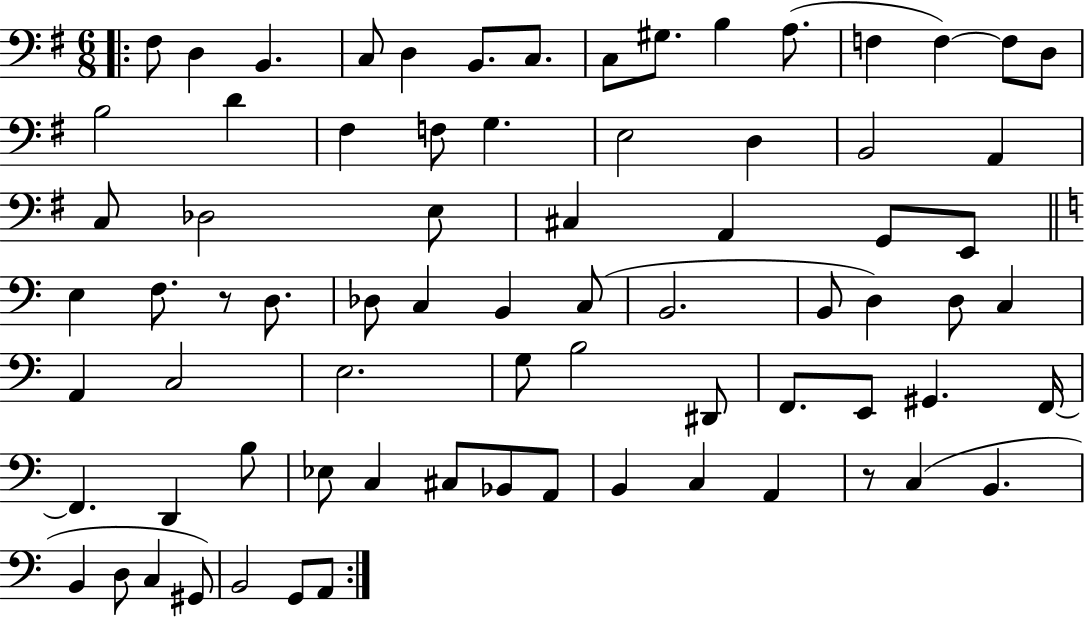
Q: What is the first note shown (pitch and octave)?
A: F#3